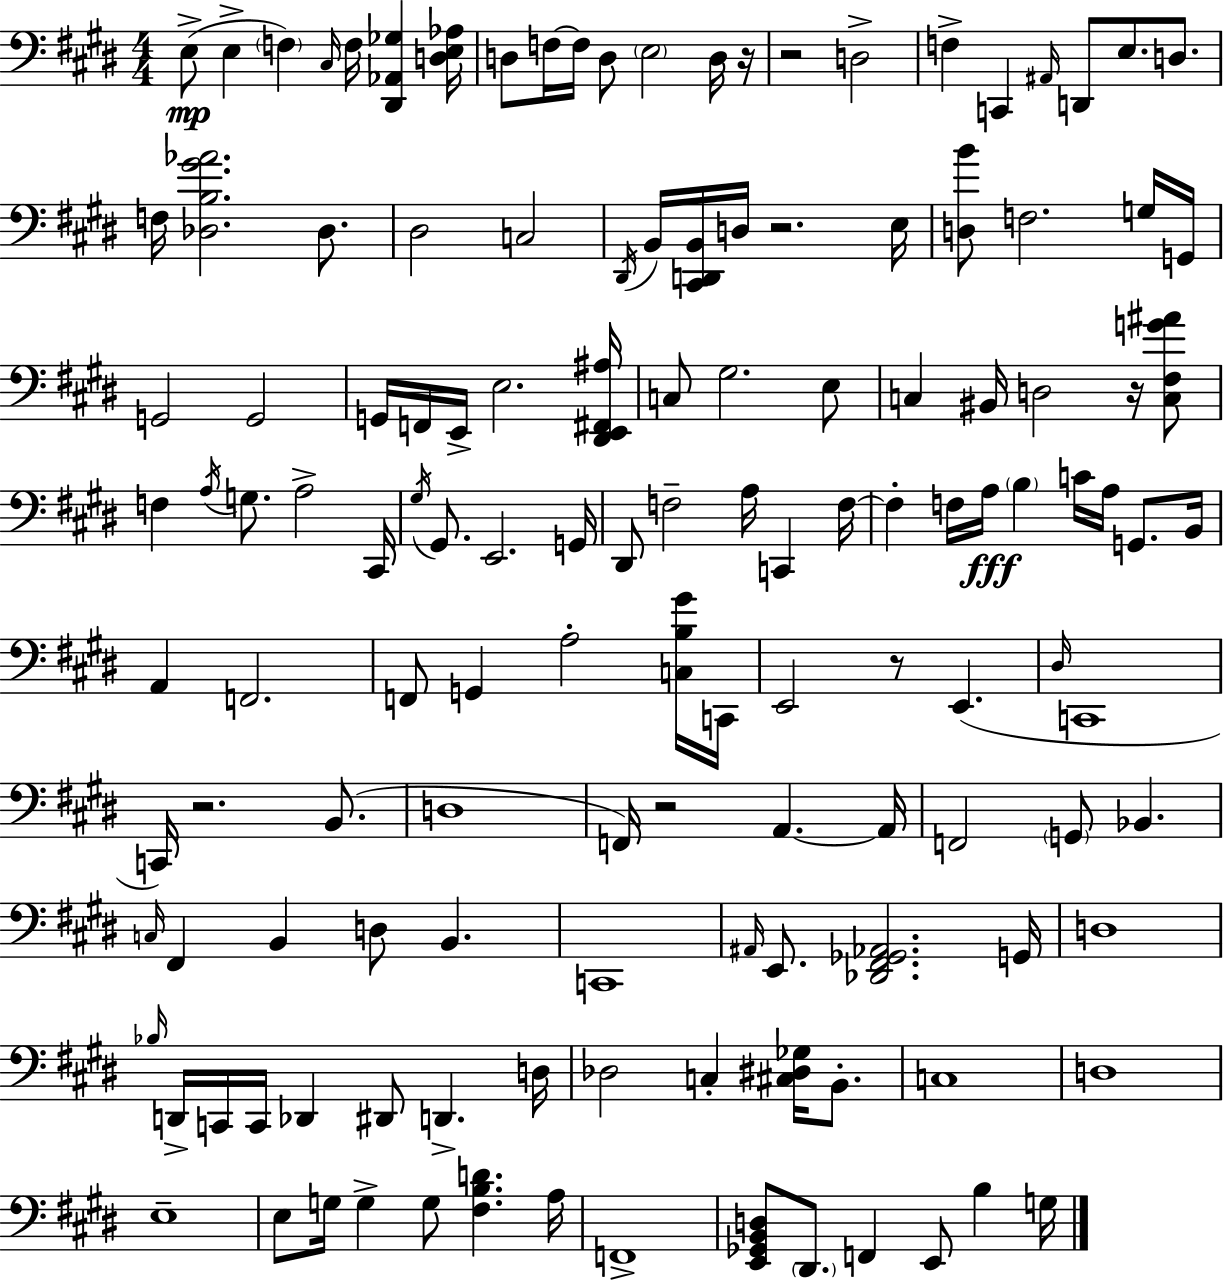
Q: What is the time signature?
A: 4/4